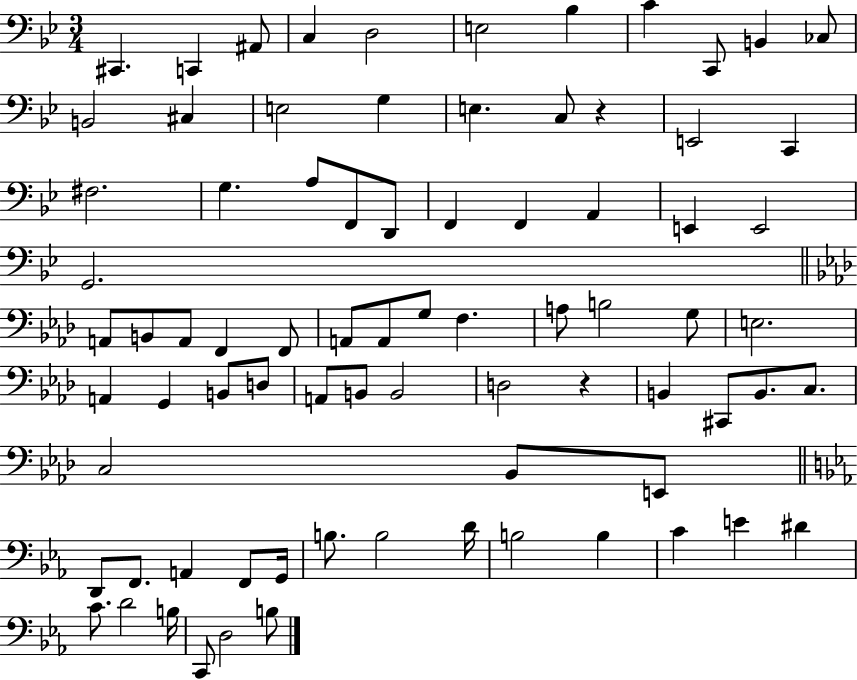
X:1
T:
M:3/4
L:1/8
K:Bb clef=bass
^C,,3 =C,,2 ^A,, | C,2 D,4 | =E,4 B,2 | C2 C,, =B,,2 _C, |
=B,,4 ^C,2 | =E,4 G,2 | =E,3 C, z2 | =E,,4 C,,2 |
^F,6 | G,3 A, F,, D,, | F,,2 F,,2 A,,2 | =E,,2 =E,,4 |
G,,6 ||
K:Ab clef=bass
=A,, =B,, =A,, F,,2 F,, | =A,, =A,, G, F,3 | =A, =B,4 G, | =E,6 |
=A,,2 G,,2 =B,, =D, | =A,, =B,, =B,,4 | =D,4 z2 | =B,,2 ^C,, =B,,3/2 =C,3/2 |
C,4 B,, =E,, ||
K:Eb clef=bass
D,, F,,3/2 =A,,2 F,, G,,/2 | =B,3/2 =B,4 D/2 | =B,4 =B,2 | C2 =E2 ^D2 |
C3/2 D4 =B,/2 | C,, D,4 =B, |]